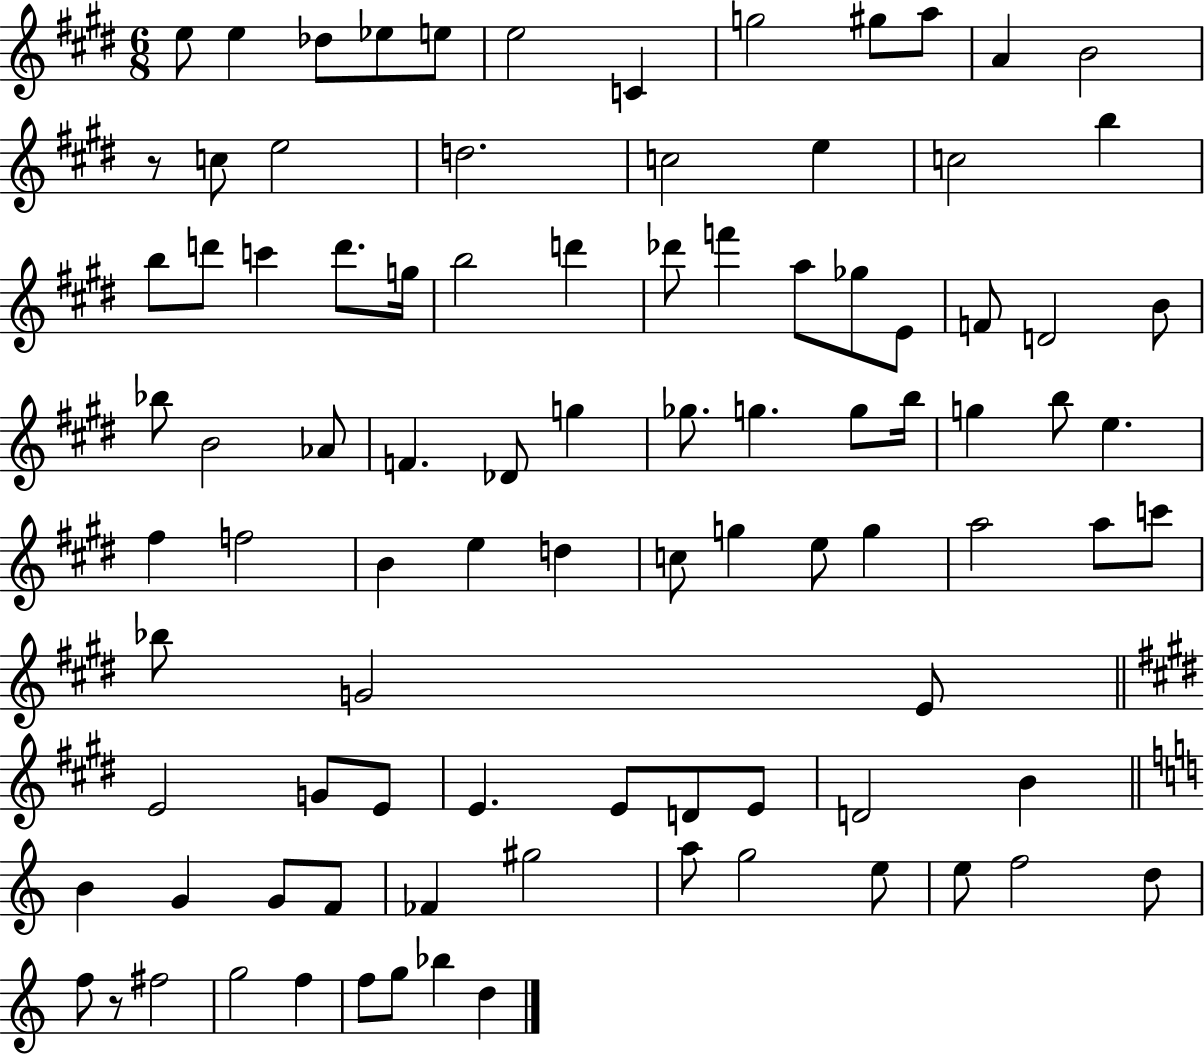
{
  \clef treble
  \numericTimeSignature
  \time 6/8
  \key e \major
  e''8 e''4 des''8 ees''8 e''8 | e''2 c'4 | g''2 gis''8 a''8 | a'4 b'2 | \break r8 c''8 e''2 | d''2. | c''2 e''4 | c''2 b''4 | \break b''8 d'''8 c'''4 d'''8. g''16 | b''2 d'''4 | des'''8 f'''4 a''8 ges''8 e'8 | f'8 d'2 b'8 | \break bes''8 b'2 aes'8 | f'4. des'8 g''4 | ges''8. g''4. g''8 b''16 | g''4 b''8 e''4. | \break fis''4 f''2 | b'4 e''4 d''4 | c''8 g''4 e''8 g''4 | a''2 a''8 c'''8 | \break bes''8 g'2 e'8 | \bar "||" \break \key e \major e'2 g'8 e'8 | e'4. e'8 d'8 e'8 | d'2 b'4 | \bar "||" \break \key c \major b'4 g'4 g'8 f'8 | fes'4 gis''2 | a''8 g''2 e''8 | e''8 f''2 d''8 | \break f''8 r8 fis''2 | g''2 f''4 | f''8 g''8 bes''4 d''4 | \bar "|."
}